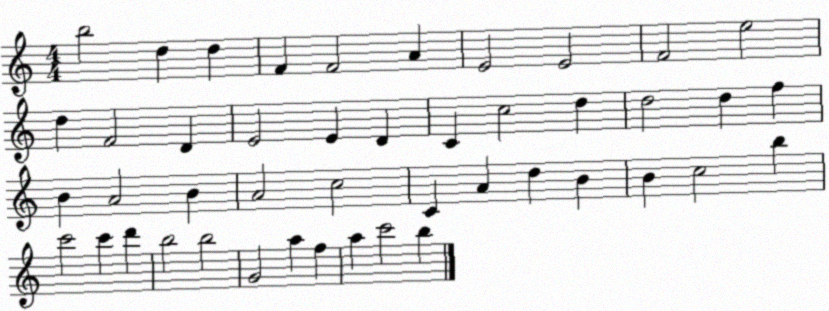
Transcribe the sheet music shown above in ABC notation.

X:1
T:
M:4/4
L:1/8
K:C
b4 d2 d2 | F2 F4 A2 | E4 E4 | F4 e4 |
d2 F4 D2 | E4 E2 D2 | C2 c4 d2 | d4 d2 f2 |
B2 A4 B2 | A4 c4 | C2 A2 d2 B2 | B2 c4 b2 |
c'4 c'2 d'2 | b4 b4 | G4 a2 f2 | a2 c'4 b2 |]